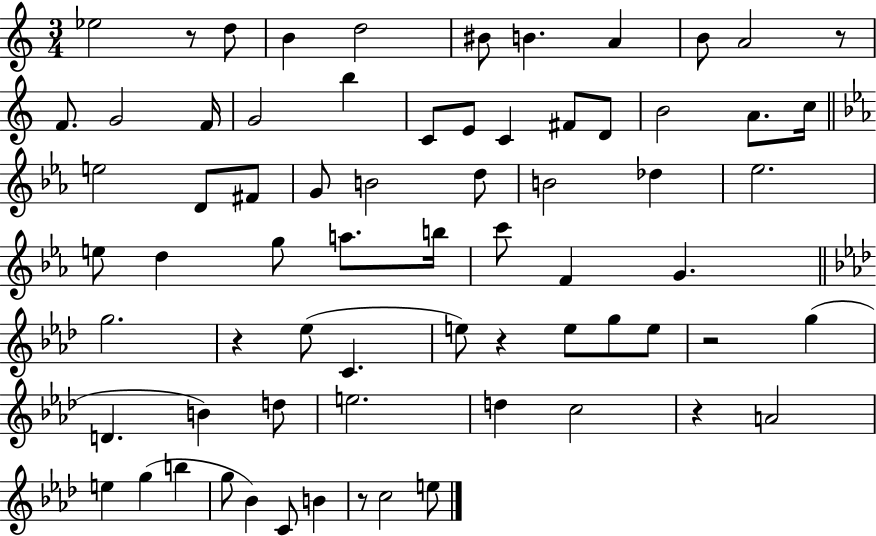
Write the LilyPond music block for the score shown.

{
  \clef treble
  \numericTimeSignature
  \time 3/4
  \key c \major
  ees''2 r8 d''8 | b'4 d''2 | bis'8 b'4. a'4 | b'8 a'2 r8 | \break f'8. g'2 f'16 | g'2 b''4 | c'8 e'8 c'4 fis'8 d'8 | b'2 a'8. c''16 | \break \bar "||" \break \key ees \major e''2 d'8 fis'8 | g'8 b'2 d''8 | b'2 des''4 | ees''2. | \break e''8 d''4 g''8 a''8. b''16 | c'''8 f'4 g'4. | \bar "||" \break \key aes \major g''2. | r4 ees''8( c'4. | e''8) r4 e''8 g''8 e''8 | r2 g''4( | \break d'4. b'4) d''8 | e''2. | d''4 c''2 | r4 a'2 | \break e''4 g''4( b''4 | g''8 bes'4) c'8 b'4 | r8 c''2 e''8 | \bar "|."
}